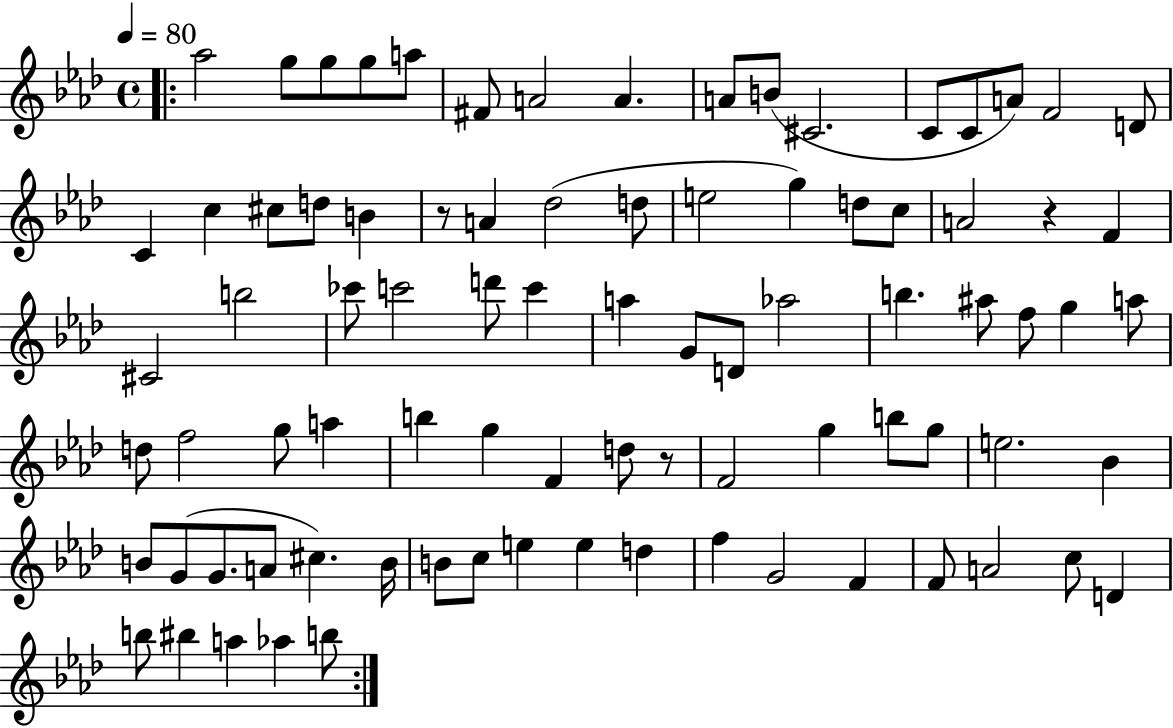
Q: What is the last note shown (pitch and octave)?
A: B5